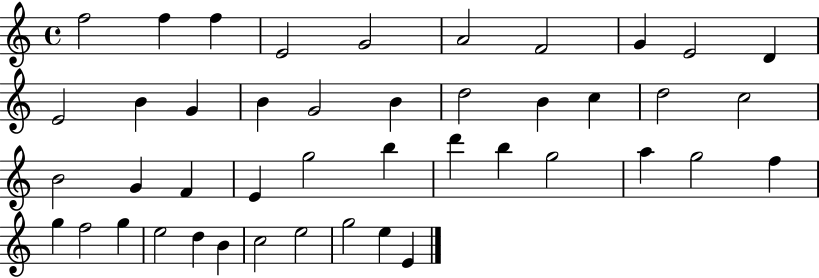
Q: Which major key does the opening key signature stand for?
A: C major